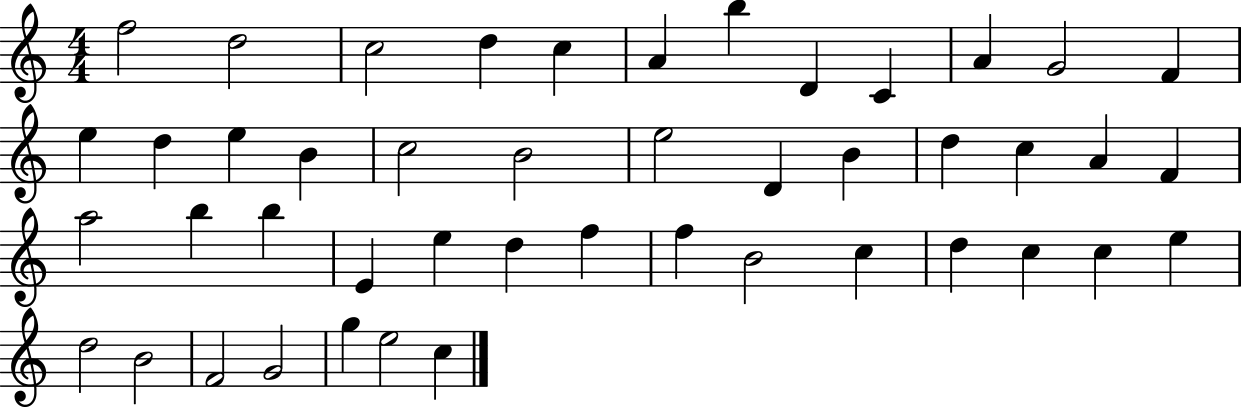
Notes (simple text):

F5/h D5/h C5/h D5/q C5/q A4/q B5/q D4/q C4/q A4/q G4/h F4/q E5/q D5/q E5/q B4/q C5/h B4/h E5/h D4/q B4/q D5/q C5/q A4/q F4/q A5/h B5/q B5/q E4/q E5/q D5/q F5/q F5/q B4/h C5/q D5/q C5/q C5/q E5/q D5/h B4/h F4/h G4/h G5/q E5/h C5/q